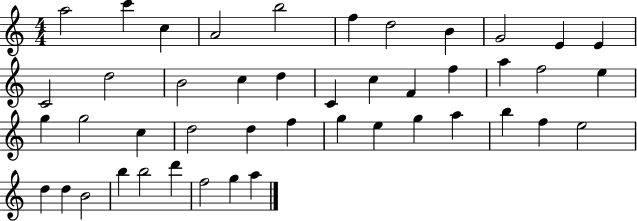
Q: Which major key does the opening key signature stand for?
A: C major